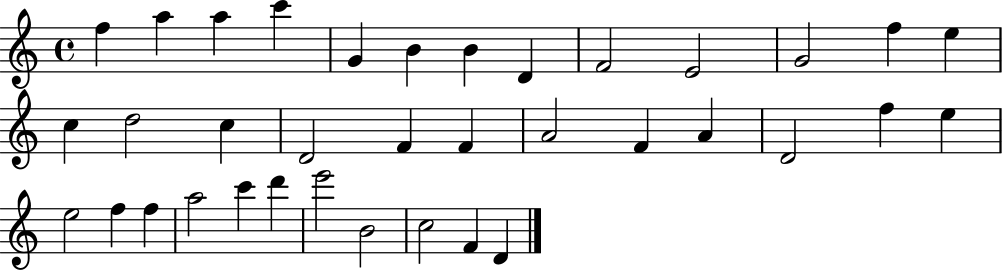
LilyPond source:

{
  \clef treble
  \time 4/4
  \defaultTimeSignature
  \key c \major
  f''4 a''4 a''4 c'''4 | g'4 b'4 b'4 d'4 | f'2 e'2 | g'2 f''4 e''4 | \break c''4 d''2 c''4 | d'2 f'4 f'4 | a'2 f'4 a'4 | d'2 f''4 e''4 | \break e''2 f''4 f''4 | a''2 c'''4 d'''4 | e'''2 b'2 | c''2 f'4 d'4 | \break \bar "|."
}